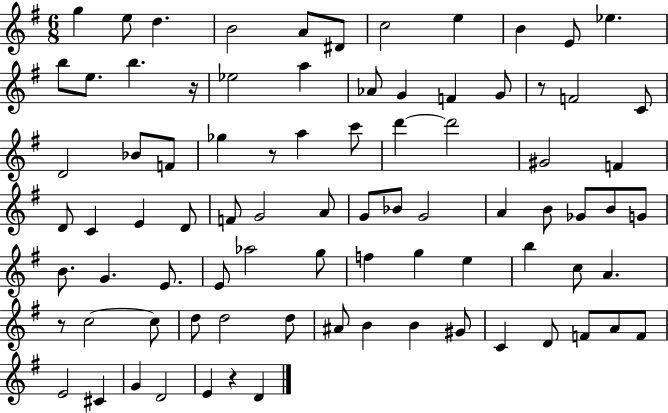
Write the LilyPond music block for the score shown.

{
  \clef treble
  \numericTimeSignature
  \time 6/8
  \key g \major
  g''4 e''8 d''4. | b'2 a'8 dis'8 | c''2 e''4 | b'4 e'8 ees''4. | \break b''8 e''8. b''4. r16 | ees''2 a''4 | aes'8 g'4 f'4 g'8 | r8 f'2 c'8 | \break d'2 bes'8 f'8 | ges''4 r8 a''4 c'''8 | d'''4~ d'''2 | gis'2 f'4 | \break d'8 c'4 e'4 d'8 | f'8 g'2 a'8 | g'8 bes'8 g'2 | a'4 b'8 ges'8 b'8 g'8 | \break b'8. g'4. e'8. | e'8 aes''2 g''8 | f''4 g''4 e''4 | b''4 c''8 a'4. | \break r8 c''2~ c''8 | d''8 d''2 d''8 | ais'8 b'4 b'4 gis'8 | c'4 d'8 f'8 a'8 f'8 | \break e'2 cis'4 | g'4 d'2 | e'4 r4 d'4 | \bar "|."
}